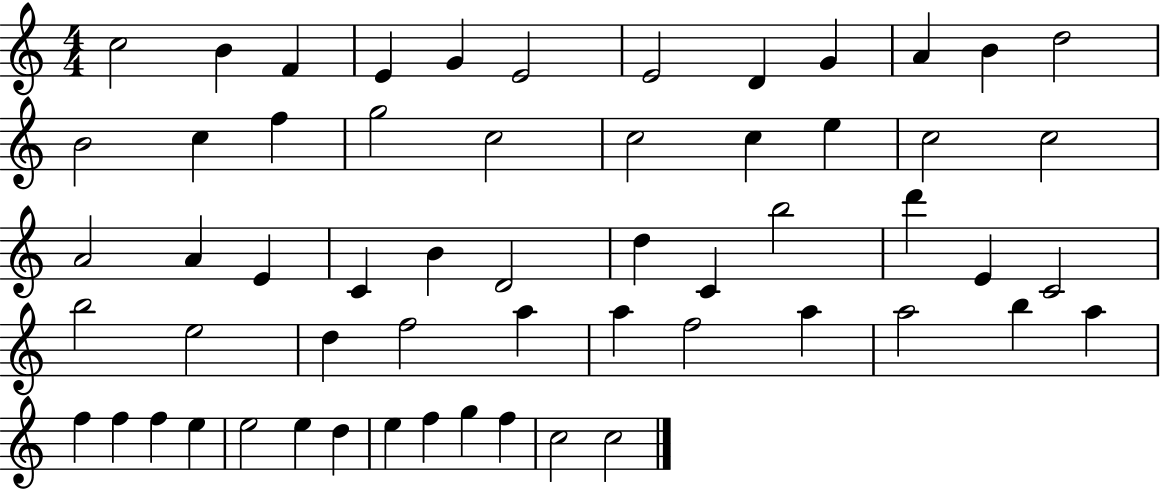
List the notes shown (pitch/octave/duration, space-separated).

C5/h B4/q F4/q E4/q G4/q E4/h E4/h D4/q G4/q A4/q B4/q D5/h B4/h C5/q F5/q G5/h C5/h C5/h C5/q E5/q C5/h C5/h A4/h A4/q E4/q C4/q B4/q D4/h D5/q C4/q B5/h D6/q E4/q C4/h B5/h E5/h D5/q F5/h A5/q A5/q F5/h A5/q A5/h B5/q A5/q F5/q F5/q F5/q E5/q E5/h E5/q D5/q E5/q F5/q G5/q F5/q C5/h C5/h